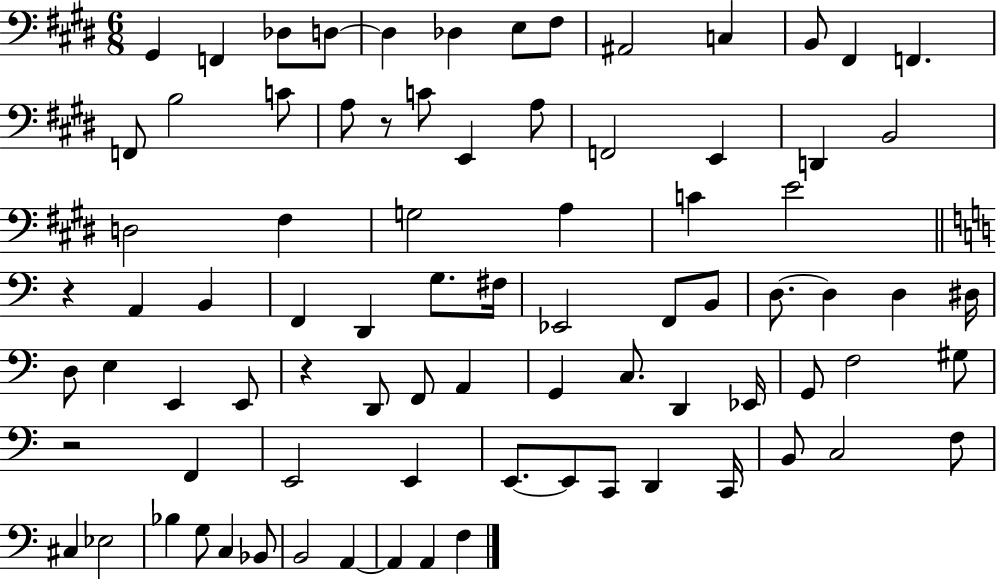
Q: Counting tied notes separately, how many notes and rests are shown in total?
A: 83